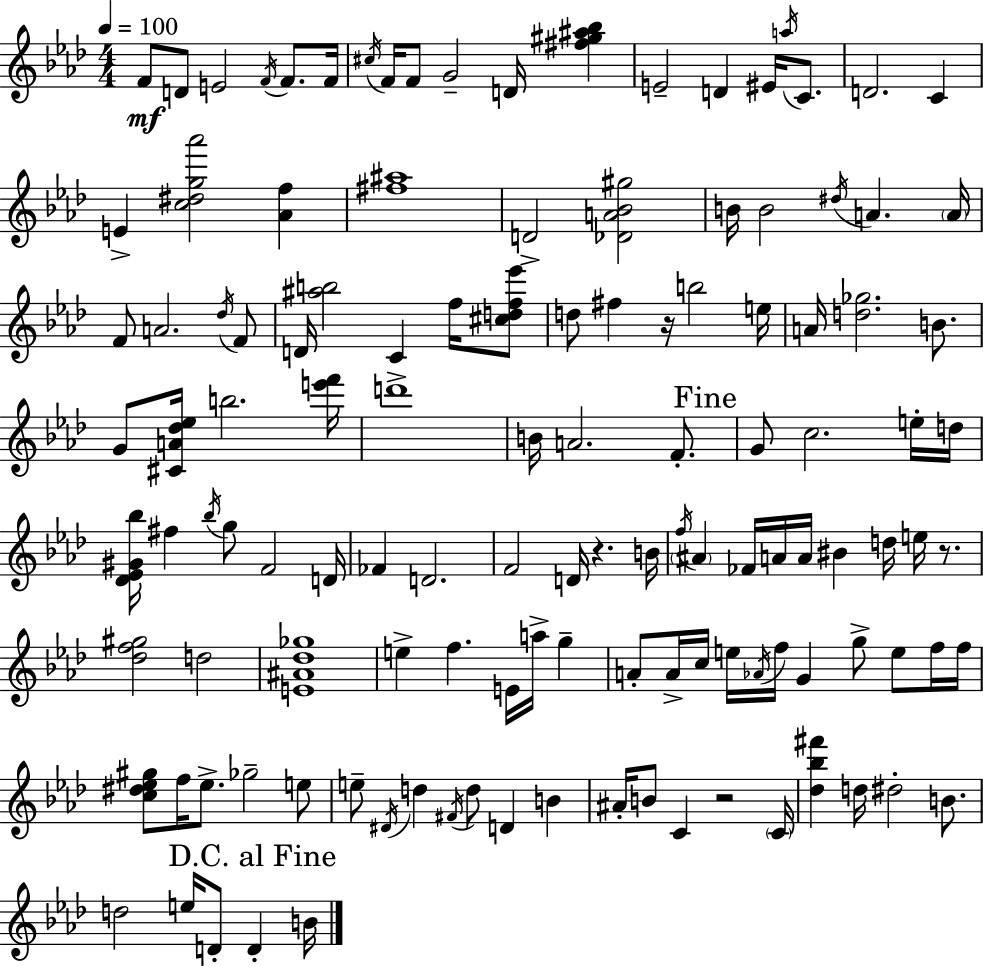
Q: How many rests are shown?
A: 4